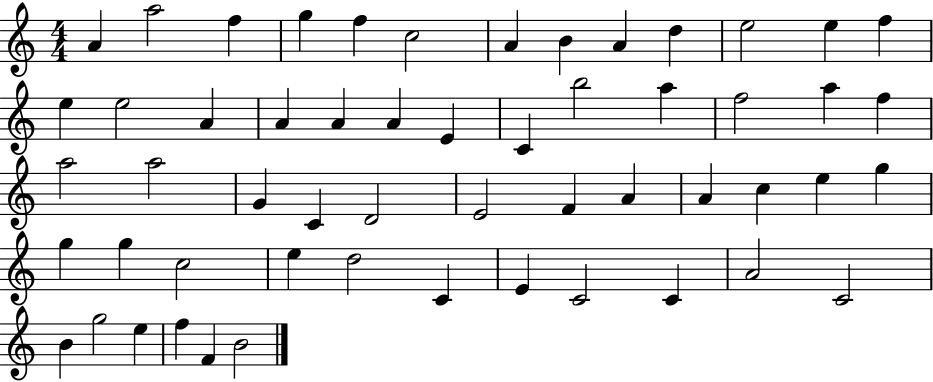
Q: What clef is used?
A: treble